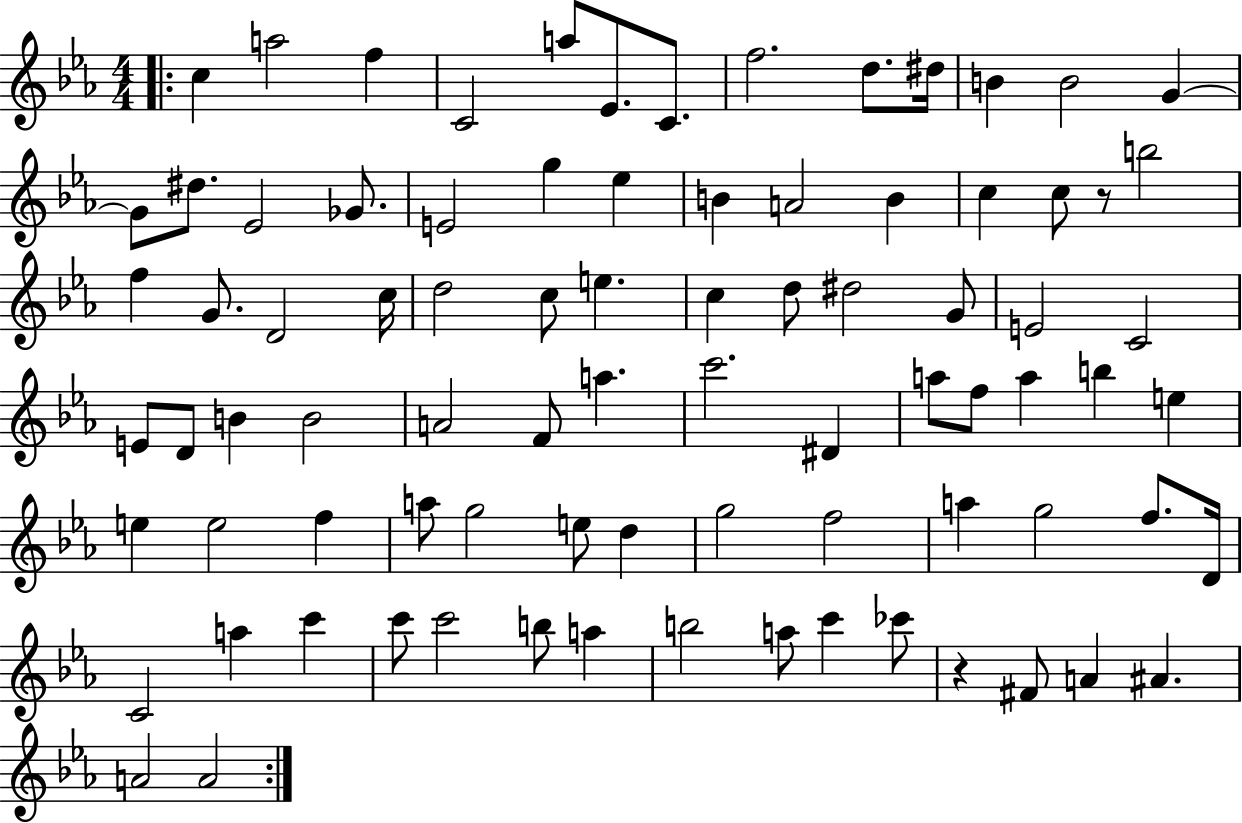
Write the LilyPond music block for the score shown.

{
  \clef treble
  \numericTimeSignature
  \time 4/4
  \key ees \major
  \repeat volta 2 { \bar ".|:" c''4 a''2 f''4 | c'2 a''8 ees'8. c'8. | f''2. d''8. dis''16 | b'4 b'2 g'4~ | \break g'8 dis''8. ees'2 ges'8. | e'2 g''4 ees''4 | b'4 a'2 b'4 | c''4 c''8 r8 b''2 | \break f''4 g'8. d'2 c''16 | d''2 c''8 e''4. | c''4 d''8 dis''2 g'8 | e'2 c'2 | \break e'8 d'8 b'4 b'2 | a'2 f'8 a''4. | c'''2. dis'4 | a''8 f''8 a''4 b''4 e''4 | \break e''4 e''2 f''4 | a''8 g''2 e''8 d''4 | g''2 f''2 | a''4 g''2 f''8. d'16 | \break c'2 a''4 c'''4 | c'''8 c'''2 b''8 a''4 | b''2 a''8 c'''4 ces'''8 | r4 fis'8 a'4 ais'4. | \break a'2 a'2 | }
}